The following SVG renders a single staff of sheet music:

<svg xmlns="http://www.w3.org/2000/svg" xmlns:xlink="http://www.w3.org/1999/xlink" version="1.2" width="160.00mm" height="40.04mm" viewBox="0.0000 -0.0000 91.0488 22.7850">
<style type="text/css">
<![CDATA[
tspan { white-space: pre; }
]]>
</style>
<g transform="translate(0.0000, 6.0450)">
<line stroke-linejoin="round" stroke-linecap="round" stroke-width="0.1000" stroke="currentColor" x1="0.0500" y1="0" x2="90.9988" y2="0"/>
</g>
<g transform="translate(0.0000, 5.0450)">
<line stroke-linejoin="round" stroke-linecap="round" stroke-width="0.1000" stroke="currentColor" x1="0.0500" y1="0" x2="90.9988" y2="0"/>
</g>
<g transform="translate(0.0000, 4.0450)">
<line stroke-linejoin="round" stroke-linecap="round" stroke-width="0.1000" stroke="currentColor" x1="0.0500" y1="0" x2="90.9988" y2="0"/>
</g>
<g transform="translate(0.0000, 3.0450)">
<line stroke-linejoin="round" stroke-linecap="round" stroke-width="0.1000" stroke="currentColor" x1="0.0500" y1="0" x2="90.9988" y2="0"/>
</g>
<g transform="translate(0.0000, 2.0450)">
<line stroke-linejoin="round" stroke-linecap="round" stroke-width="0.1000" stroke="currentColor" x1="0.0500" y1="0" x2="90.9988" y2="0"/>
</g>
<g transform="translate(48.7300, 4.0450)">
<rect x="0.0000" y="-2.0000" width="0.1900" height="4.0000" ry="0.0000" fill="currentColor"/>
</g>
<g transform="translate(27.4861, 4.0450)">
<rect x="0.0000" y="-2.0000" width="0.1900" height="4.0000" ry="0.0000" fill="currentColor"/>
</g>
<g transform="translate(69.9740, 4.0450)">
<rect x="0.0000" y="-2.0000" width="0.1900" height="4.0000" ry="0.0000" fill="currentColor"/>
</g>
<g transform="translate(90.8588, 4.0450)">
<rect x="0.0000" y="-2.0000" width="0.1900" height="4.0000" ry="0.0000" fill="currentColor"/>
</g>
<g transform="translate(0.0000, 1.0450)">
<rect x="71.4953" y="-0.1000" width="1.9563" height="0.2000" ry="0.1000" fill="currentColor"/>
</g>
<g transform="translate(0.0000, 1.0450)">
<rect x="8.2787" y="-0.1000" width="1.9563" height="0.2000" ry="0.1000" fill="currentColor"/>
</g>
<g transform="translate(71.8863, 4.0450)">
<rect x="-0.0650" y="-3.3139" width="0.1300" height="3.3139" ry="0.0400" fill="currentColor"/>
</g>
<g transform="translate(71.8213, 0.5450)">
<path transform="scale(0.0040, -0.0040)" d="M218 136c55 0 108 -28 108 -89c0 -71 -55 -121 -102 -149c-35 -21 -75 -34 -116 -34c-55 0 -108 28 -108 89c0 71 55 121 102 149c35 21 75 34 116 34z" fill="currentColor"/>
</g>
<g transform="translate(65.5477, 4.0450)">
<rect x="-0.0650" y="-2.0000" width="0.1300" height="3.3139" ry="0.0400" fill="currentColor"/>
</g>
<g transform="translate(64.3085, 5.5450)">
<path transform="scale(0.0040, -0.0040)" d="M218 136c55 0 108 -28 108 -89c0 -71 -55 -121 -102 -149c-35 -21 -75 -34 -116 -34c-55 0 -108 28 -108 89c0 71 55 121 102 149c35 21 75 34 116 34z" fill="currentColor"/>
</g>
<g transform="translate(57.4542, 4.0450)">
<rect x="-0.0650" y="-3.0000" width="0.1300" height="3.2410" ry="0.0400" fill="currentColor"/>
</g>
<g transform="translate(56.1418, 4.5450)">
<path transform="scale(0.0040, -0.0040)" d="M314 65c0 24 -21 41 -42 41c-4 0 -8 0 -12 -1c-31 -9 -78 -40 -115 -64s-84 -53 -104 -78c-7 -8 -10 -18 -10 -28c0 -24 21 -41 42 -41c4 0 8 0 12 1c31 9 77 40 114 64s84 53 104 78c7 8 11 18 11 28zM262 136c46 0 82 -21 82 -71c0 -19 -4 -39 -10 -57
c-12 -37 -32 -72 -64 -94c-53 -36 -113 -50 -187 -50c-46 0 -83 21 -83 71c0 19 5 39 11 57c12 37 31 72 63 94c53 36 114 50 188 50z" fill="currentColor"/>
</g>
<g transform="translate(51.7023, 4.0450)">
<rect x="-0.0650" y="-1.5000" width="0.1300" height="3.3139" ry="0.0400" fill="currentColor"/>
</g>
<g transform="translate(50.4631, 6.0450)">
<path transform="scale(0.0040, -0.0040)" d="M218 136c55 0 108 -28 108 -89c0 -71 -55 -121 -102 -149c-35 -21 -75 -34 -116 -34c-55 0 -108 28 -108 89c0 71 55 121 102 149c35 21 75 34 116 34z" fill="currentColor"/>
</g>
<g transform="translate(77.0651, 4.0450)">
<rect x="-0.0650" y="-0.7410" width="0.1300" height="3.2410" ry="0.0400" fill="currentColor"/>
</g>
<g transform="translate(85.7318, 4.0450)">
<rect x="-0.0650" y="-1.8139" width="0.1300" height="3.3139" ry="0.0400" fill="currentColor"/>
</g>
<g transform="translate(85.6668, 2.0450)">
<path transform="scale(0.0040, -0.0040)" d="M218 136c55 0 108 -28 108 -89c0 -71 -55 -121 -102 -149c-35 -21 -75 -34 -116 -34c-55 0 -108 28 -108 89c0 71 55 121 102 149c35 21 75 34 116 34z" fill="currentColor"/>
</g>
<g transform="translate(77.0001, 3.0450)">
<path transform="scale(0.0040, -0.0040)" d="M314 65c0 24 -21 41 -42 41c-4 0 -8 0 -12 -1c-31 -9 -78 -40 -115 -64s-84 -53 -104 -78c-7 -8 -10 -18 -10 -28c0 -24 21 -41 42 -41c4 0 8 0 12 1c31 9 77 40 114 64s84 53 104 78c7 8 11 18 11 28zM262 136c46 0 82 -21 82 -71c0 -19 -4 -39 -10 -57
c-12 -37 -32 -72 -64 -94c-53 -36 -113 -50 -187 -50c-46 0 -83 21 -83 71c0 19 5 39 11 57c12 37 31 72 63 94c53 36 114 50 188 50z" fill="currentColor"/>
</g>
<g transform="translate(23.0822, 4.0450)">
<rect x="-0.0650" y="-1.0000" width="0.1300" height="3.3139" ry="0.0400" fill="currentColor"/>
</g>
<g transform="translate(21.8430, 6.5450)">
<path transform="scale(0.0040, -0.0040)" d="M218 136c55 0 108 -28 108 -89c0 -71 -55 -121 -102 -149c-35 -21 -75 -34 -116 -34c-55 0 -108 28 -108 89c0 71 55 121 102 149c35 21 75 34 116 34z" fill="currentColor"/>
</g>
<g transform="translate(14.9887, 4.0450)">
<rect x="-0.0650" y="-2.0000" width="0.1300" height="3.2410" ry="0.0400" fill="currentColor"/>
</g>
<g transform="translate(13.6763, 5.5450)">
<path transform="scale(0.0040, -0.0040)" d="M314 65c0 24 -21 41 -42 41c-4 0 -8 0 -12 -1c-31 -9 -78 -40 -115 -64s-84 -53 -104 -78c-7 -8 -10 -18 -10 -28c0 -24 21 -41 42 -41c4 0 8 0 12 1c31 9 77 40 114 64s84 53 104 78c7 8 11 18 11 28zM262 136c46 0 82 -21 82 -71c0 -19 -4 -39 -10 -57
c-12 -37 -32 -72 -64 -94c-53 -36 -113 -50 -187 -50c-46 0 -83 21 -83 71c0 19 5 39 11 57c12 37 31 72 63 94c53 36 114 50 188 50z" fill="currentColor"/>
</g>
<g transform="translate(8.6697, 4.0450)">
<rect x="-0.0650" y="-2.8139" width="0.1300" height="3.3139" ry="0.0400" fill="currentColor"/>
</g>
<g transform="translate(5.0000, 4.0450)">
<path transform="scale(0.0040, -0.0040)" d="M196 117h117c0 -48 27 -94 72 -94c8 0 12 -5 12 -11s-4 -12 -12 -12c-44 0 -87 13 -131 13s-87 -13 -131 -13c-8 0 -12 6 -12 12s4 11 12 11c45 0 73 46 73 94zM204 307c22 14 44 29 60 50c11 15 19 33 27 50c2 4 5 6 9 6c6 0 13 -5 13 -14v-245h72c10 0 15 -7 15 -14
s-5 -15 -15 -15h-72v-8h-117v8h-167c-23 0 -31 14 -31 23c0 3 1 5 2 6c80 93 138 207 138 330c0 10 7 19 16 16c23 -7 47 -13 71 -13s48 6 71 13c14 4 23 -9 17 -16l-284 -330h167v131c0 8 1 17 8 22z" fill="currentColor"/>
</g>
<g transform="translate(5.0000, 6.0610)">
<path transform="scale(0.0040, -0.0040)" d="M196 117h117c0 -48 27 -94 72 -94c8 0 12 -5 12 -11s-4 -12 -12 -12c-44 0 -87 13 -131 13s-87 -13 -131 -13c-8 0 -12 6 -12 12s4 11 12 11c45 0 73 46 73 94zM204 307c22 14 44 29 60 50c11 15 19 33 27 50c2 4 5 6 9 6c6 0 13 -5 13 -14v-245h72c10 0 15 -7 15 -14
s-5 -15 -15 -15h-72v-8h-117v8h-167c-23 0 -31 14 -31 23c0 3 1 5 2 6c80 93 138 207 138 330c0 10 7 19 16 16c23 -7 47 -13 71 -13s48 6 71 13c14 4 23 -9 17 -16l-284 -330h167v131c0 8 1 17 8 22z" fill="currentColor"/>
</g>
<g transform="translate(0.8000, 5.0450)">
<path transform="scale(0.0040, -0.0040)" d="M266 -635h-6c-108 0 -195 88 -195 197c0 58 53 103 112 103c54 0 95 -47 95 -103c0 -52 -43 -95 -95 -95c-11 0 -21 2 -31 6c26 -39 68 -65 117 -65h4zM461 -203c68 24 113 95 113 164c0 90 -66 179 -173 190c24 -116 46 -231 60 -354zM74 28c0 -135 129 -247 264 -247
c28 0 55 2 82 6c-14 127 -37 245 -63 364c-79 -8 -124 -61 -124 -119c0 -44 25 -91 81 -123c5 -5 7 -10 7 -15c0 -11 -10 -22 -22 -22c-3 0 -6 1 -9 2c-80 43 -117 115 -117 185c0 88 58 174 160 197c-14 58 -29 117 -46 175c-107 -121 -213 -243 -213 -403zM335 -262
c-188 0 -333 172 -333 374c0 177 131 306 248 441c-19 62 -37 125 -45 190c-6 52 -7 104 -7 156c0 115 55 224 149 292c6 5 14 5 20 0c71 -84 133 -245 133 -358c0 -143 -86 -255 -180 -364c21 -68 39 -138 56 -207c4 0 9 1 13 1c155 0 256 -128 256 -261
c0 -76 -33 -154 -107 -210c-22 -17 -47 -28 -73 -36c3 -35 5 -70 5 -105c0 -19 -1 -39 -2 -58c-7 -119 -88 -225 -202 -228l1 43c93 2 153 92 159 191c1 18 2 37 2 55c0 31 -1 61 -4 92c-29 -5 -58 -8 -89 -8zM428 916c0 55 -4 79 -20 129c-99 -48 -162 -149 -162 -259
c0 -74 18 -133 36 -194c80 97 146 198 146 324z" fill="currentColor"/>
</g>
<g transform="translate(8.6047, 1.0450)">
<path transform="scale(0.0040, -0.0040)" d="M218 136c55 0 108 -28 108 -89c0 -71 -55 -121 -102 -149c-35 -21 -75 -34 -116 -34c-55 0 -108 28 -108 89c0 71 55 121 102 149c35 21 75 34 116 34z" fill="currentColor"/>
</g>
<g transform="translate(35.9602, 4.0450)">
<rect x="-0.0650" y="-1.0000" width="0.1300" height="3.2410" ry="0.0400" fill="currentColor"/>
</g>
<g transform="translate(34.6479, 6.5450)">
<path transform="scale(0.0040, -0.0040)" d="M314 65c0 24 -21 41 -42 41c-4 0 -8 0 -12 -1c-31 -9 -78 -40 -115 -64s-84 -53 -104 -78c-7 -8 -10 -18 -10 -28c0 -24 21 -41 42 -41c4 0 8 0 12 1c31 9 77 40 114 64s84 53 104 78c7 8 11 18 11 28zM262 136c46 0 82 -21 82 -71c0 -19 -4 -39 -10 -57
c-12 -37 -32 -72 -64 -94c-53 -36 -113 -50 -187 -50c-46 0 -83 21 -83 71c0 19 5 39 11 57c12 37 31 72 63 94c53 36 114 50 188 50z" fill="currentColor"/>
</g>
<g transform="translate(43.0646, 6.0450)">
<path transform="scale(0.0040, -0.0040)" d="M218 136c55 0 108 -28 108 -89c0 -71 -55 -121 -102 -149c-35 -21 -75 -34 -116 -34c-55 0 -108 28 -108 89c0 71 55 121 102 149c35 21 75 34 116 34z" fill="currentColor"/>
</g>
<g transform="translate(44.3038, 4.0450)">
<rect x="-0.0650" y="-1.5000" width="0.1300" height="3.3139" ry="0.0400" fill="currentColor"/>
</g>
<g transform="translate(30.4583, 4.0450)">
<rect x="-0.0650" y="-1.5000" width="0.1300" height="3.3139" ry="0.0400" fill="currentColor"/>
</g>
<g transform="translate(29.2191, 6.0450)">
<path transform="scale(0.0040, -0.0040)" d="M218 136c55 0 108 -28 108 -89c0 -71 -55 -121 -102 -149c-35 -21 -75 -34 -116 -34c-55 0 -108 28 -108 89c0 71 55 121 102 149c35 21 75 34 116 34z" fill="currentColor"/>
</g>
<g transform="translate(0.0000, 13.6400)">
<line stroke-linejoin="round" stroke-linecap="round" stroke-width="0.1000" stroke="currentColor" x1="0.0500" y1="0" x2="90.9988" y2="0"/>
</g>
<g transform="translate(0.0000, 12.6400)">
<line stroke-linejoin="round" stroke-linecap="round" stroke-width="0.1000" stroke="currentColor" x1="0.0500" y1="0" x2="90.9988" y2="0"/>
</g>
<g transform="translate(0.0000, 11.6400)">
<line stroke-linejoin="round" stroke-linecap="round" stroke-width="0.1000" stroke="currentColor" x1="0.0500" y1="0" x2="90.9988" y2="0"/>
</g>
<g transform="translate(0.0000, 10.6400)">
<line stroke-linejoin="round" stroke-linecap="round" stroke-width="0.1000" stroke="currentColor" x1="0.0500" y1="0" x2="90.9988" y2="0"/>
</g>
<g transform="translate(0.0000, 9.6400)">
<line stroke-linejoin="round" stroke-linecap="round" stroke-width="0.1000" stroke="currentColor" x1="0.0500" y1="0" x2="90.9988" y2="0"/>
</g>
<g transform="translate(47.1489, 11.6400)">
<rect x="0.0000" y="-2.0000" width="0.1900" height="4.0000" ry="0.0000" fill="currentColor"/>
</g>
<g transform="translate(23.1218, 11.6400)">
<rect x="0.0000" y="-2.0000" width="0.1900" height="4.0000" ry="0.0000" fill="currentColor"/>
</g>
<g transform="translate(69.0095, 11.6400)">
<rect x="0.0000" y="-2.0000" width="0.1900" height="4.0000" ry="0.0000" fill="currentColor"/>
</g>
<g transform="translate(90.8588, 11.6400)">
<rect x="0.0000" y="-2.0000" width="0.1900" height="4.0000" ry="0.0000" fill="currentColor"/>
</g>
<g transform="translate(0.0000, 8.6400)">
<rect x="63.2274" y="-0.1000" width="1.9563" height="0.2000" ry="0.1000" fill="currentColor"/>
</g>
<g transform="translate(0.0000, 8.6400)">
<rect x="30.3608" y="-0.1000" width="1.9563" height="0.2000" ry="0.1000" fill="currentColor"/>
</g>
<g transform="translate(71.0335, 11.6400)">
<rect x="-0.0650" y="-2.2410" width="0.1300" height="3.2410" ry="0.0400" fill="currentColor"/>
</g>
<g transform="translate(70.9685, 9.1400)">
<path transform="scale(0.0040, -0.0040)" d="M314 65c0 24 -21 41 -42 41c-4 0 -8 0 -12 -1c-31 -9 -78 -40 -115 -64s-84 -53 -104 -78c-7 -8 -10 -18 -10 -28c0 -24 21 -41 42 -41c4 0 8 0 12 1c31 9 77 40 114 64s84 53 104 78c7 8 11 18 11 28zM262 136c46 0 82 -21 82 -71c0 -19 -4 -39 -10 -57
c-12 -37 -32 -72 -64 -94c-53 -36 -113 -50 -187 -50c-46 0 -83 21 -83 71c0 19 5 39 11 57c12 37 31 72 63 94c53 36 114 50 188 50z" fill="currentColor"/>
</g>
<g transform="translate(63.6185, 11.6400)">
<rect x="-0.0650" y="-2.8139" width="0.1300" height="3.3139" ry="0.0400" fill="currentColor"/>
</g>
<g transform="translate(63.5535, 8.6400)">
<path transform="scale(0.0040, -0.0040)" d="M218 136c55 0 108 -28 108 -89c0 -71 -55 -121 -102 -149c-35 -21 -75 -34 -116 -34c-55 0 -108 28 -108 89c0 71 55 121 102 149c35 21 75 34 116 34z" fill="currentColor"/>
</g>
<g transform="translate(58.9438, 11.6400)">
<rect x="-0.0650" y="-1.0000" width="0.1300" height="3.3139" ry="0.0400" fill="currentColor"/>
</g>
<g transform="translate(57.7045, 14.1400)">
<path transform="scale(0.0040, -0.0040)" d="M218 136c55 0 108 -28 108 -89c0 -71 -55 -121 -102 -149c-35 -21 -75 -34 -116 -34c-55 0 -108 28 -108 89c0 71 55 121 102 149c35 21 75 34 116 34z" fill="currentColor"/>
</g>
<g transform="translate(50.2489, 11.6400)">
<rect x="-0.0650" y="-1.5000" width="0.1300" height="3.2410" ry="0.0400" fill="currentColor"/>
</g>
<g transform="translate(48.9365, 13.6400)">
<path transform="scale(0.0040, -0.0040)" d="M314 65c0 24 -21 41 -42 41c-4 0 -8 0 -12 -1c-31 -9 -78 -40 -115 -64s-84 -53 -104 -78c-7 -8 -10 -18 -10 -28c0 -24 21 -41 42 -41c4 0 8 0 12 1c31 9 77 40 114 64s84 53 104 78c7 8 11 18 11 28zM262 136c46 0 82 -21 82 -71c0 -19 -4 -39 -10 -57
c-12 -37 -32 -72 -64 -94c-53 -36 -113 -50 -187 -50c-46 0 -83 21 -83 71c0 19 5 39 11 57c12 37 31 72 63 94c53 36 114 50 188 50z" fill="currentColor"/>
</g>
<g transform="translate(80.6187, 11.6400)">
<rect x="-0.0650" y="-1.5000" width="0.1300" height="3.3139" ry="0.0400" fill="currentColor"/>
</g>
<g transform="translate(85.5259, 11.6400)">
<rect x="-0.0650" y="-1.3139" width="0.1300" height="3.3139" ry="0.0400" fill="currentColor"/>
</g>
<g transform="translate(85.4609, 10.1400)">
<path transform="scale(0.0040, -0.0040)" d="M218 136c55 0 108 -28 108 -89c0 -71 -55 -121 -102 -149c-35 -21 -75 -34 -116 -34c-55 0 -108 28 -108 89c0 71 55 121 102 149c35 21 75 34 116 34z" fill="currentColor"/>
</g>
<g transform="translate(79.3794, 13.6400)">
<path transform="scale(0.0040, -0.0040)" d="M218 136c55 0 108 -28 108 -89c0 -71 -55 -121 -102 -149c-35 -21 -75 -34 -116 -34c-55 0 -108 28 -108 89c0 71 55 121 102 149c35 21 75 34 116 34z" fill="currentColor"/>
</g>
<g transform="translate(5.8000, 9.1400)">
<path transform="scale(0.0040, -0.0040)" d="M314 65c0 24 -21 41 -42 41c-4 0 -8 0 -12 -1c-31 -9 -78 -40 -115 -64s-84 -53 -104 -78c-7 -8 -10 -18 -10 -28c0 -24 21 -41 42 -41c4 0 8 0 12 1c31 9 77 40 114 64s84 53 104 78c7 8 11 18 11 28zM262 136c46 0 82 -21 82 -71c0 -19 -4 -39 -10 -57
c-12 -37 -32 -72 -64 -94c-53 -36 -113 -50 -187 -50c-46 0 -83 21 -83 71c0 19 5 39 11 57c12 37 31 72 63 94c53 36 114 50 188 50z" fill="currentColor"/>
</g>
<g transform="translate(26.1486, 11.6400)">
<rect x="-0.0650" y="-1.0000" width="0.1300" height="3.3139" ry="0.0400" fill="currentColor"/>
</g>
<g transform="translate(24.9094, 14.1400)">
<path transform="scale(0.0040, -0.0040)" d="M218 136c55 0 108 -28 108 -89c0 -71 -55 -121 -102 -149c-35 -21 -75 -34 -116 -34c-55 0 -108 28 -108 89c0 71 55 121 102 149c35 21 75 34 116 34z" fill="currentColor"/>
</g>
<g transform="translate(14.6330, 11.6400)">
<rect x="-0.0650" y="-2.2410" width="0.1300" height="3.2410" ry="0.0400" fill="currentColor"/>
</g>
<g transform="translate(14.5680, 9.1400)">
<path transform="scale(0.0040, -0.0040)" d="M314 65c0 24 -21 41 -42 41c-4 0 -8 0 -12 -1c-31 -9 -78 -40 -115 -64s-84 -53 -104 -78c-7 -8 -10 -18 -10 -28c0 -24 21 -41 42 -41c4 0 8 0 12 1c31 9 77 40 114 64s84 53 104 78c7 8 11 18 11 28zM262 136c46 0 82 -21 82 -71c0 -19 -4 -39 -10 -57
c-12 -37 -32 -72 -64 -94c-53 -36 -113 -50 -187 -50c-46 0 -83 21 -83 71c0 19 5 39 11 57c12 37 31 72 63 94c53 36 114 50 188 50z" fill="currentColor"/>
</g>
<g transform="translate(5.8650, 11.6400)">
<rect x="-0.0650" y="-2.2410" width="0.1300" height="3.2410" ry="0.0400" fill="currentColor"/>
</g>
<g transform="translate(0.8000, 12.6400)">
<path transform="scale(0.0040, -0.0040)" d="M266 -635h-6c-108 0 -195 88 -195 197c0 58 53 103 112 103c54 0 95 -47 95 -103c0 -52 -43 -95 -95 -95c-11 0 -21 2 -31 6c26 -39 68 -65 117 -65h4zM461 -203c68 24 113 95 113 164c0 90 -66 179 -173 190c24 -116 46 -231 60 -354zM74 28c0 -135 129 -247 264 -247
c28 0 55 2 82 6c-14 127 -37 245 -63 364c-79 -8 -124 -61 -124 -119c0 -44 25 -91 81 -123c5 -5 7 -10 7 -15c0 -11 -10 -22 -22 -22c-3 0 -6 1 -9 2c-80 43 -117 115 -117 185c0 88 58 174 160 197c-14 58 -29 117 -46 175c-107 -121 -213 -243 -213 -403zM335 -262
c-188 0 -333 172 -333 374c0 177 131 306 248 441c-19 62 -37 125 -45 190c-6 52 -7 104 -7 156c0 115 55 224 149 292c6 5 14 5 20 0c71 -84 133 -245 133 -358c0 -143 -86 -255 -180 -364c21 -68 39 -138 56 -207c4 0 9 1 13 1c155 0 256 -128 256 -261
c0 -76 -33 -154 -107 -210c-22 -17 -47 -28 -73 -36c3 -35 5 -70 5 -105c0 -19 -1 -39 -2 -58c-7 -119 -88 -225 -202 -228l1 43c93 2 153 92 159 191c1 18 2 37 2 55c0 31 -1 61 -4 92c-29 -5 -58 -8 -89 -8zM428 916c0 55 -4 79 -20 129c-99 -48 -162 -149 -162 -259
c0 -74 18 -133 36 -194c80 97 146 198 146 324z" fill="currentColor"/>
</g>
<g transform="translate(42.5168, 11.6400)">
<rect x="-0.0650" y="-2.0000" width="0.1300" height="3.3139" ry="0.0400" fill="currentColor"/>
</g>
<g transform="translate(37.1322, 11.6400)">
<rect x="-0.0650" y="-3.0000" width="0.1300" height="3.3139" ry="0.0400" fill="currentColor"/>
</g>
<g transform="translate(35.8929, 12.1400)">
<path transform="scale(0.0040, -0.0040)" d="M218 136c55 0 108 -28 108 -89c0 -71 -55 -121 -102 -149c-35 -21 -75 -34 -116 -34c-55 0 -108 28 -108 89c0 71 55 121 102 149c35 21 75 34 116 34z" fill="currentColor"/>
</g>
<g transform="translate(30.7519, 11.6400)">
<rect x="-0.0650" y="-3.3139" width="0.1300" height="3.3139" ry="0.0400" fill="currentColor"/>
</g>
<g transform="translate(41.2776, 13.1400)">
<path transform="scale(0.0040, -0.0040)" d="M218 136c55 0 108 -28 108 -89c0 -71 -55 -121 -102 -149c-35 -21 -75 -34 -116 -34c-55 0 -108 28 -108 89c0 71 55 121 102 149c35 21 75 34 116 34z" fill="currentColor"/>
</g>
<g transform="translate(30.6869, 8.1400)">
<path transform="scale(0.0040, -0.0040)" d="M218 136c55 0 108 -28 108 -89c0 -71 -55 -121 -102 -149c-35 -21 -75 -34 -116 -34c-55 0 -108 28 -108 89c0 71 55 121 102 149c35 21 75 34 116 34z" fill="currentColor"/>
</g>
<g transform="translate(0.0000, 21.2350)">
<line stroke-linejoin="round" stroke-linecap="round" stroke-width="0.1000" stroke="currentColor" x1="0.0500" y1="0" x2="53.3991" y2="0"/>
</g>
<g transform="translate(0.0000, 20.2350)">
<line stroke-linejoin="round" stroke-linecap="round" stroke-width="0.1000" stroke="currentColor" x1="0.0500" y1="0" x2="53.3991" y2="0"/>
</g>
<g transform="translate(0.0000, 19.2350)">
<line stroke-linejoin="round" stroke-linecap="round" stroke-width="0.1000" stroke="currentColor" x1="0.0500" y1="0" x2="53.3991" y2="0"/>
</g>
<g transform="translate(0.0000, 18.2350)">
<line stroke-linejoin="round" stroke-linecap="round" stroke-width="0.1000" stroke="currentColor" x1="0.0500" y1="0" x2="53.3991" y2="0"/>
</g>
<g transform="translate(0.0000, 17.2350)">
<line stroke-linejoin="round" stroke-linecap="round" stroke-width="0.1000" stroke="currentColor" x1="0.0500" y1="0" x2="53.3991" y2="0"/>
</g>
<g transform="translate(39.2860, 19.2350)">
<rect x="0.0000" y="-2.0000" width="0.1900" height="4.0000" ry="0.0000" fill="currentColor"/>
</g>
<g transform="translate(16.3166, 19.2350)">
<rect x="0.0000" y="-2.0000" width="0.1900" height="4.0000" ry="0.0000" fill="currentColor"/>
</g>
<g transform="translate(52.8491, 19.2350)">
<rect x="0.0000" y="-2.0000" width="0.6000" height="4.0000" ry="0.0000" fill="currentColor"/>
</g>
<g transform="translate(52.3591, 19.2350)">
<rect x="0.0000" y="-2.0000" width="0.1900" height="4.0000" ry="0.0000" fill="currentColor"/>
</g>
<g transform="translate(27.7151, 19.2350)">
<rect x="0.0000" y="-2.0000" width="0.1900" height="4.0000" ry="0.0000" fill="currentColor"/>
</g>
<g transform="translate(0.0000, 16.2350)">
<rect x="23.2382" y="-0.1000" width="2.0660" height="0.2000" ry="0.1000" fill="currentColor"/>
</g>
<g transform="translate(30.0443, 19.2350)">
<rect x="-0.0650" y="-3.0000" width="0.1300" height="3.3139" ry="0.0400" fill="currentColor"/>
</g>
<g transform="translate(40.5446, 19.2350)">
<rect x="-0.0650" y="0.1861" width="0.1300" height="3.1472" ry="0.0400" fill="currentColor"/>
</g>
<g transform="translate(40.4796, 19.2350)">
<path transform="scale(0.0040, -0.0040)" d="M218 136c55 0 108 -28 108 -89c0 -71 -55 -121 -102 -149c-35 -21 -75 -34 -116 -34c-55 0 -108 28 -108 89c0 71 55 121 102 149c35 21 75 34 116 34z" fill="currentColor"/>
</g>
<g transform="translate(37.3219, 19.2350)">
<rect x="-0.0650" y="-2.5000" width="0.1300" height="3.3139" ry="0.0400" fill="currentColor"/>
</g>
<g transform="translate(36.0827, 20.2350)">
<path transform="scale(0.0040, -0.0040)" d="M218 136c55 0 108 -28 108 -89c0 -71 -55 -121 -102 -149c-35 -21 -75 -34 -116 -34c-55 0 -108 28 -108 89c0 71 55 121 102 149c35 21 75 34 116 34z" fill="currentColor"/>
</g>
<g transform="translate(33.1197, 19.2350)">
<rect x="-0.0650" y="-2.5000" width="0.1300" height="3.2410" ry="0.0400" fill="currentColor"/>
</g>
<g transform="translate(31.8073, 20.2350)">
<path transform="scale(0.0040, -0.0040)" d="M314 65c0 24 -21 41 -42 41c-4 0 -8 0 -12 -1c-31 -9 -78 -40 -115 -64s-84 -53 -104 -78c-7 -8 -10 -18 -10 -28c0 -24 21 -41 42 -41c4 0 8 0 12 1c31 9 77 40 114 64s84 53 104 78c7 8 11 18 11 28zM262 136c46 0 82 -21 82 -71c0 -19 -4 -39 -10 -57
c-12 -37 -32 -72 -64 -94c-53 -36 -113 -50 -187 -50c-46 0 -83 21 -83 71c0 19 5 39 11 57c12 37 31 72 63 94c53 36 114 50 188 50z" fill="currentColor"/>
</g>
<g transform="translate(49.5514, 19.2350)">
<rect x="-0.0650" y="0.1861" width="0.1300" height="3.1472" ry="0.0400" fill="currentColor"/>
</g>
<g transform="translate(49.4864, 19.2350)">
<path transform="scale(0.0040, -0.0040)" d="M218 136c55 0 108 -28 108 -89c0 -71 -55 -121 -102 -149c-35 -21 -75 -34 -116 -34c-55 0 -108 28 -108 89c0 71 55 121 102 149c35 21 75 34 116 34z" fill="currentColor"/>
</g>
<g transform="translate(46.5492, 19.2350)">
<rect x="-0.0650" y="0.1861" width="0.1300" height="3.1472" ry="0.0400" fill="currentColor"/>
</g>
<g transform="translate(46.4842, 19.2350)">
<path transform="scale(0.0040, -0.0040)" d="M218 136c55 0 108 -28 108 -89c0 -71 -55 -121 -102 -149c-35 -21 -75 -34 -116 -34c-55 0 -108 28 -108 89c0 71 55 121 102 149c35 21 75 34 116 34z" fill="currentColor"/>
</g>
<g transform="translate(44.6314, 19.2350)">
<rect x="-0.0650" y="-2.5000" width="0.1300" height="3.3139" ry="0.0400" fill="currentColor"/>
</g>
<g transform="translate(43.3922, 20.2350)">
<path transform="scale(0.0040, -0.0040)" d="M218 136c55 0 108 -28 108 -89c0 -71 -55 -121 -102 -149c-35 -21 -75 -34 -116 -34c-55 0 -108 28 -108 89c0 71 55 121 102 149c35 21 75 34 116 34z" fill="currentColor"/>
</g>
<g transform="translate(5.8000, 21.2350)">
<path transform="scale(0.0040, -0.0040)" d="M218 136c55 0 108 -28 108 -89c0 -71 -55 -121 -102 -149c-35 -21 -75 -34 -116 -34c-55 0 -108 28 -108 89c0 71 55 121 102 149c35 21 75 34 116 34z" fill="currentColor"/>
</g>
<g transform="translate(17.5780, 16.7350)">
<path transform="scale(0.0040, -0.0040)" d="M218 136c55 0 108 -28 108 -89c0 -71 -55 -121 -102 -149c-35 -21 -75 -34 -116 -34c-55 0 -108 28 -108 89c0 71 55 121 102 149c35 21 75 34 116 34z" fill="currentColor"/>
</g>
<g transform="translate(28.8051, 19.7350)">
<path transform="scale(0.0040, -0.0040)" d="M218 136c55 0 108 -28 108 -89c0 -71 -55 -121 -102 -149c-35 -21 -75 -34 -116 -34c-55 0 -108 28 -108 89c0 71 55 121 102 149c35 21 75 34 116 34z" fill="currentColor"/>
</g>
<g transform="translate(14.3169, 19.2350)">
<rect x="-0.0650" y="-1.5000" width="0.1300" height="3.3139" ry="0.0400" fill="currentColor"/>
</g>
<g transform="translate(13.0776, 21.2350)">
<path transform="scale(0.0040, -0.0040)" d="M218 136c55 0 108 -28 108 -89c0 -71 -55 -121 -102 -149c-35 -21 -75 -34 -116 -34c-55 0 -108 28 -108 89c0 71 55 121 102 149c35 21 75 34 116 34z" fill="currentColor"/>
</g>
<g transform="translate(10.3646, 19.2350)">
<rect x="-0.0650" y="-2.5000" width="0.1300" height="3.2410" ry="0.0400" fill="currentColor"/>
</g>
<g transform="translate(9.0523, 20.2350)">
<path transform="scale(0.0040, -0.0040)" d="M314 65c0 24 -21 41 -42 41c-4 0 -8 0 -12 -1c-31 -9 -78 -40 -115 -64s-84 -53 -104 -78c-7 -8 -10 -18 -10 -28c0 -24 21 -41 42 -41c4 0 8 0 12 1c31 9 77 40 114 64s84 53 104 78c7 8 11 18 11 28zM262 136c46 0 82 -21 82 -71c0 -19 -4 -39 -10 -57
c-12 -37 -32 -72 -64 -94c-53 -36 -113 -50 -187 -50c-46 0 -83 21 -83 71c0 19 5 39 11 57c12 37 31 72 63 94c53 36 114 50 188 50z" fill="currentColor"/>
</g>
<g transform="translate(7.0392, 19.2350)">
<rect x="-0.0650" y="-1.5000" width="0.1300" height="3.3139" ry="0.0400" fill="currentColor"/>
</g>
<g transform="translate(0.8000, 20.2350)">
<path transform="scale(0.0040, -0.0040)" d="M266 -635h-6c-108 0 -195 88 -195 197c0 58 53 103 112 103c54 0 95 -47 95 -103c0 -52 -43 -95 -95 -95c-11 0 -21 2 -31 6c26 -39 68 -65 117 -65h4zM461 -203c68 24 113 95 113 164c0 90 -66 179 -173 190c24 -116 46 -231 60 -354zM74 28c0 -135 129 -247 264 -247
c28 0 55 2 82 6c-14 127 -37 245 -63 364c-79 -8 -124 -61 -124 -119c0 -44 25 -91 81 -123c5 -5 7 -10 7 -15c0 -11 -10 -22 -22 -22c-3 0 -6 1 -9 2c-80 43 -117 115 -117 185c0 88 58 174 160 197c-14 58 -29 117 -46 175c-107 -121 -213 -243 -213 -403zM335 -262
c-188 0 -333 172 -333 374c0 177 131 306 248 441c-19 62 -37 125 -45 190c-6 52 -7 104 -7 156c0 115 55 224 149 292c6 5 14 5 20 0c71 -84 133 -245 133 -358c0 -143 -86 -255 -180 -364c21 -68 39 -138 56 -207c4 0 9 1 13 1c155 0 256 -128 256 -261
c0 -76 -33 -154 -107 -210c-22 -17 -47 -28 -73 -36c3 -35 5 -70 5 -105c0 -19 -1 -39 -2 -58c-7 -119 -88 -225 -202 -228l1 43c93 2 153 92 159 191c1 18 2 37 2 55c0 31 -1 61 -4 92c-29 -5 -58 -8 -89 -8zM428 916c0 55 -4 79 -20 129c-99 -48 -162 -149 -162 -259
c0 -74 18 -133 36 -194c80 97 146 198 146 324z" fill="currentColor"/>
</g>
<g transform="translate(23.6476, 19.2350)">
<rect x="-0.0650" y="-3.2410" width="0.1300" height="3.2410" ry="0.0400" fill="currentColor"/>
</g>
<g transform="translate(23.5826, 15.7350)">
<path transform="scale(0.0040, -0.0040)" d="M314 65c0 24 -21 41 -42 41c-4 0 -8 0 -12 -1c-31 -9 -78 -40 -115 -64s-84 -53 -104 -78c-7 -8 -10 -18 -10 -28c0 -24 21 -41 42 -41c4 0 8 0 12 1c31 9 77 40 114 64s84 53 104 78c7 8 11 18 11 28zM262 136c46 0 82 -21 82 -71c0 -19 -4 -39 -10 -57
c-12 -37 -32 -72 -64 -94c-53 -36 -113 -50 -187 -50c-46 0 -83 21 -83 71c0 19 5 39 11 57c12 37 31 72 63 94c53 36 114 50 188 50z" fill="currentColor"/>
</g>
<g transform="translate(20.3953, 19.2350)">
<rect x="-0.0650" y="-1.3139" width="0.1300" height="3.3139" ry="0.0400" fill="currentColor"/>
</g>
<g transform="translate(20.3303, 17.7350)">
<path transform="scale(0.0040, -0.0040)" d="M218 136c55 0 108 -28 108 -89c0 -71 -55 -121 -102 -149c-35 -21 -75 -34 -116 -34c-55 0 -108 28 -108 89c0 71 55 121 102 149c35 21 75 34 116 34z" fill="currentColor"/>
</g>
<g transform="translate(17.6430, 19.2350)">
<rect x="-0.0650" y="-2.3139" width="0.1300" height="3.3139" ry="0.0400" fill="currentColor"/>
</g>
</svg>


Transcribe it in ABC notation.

X:1
T:
M:4/4
L:1/8
K:C
a2 F4 D2 | E2 D4 E2 | E2 A4 F2 | b2 d4 f2 |
g4 g4 | D2 b2 A2 F2 | E4 D2 a2 | g4 E2 e2 |
E2 G4 E2 | g2 e2 b4 | A2 G4 G2 | B2 G2 B2 B2 |]